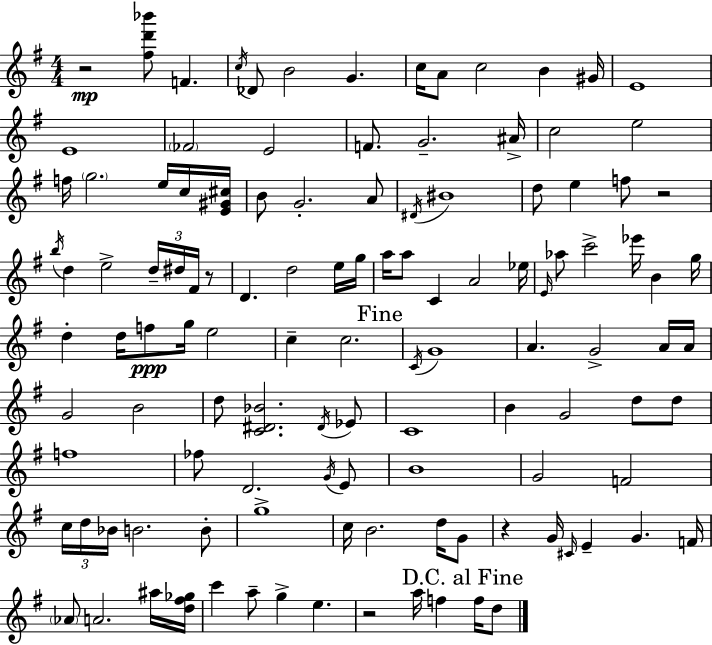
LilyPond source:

{
  \clef treble
  \numericTimeSignature
  \time 4/4
  \key e \minor
  r2\mp <fis'' d''' bes'''>8 f'4. | \acciaccatura { c''16 } des'8 b'2 g'4. | c''16 a'8 c''2 b'4 gis'16 | e'1 | \break e'1 | \parenthesize fes'2 e'2 | f'8. g'2.-- ais'16-> | c''2 e''2 | \break f''16 \parenthesize g''2. e''16 c''16 <e' gis' cis''>16 | b'8 g'2.-. a'8 | \acciaccatura { dis'16 } bis'1 | d''8 e''4 f''8 r2 | \break \acciaccatura { b''16 } d''4 e''2-> \tuplet 3/2 { d''16-- dis''16 fis'16 } r8 | d'4. d''2 e''16 g''16 | a''16 a''8 c'4 a'2 ees''16 | \grace { e'16 } aes''8 c'''2-> ees'''16 b'4 g''16 | \break d''4-. d''16 f''8\ppp g''16 e''2 | c''4-- c''2. | \once \override Score.RehearsalMark.break-visibility = #begin-of-line-invisible \once \override Score.RehearsalMark.self-alignment-X = #RIGHT \mark "Fine" \acciaccatura { c'16 } g'1 | a'4. g'2-> a'16 a'16 | \break g'2 b'2 | d''8 <c' dis' bes'>2. \acciaccatura { dis'16 } ees'8 | c'1 | b'4 g'2 d''8 d''8 | \break f''1 | fes''8 d'2. \acciaccatura { g'16 } e'8 | b'1 | g'2 f'2 | \break \tuplet 3/2 { c''16 d''16 bes'16 } b'2. b'8-. | g''1-> | c''16 b'2. d''16 g'8 | r4 g'16 \grace { cis'16 } e'4-- g'4. f'16 | \break \parenthesize aes'8 a'2. ais''16 <d'' fis'' ges''>16 | c'''4 a''8-- g''4-> e''4. | r2 a''16 f''4 f''16 d''8 | \once \override Score.RehearsalMark.break-visibility = #begin-of-line-invisible \once \override Score.RehearsalMark.self-alignment-X = #RIGHT \mark "D.C. al Fine" \bar "|."
}